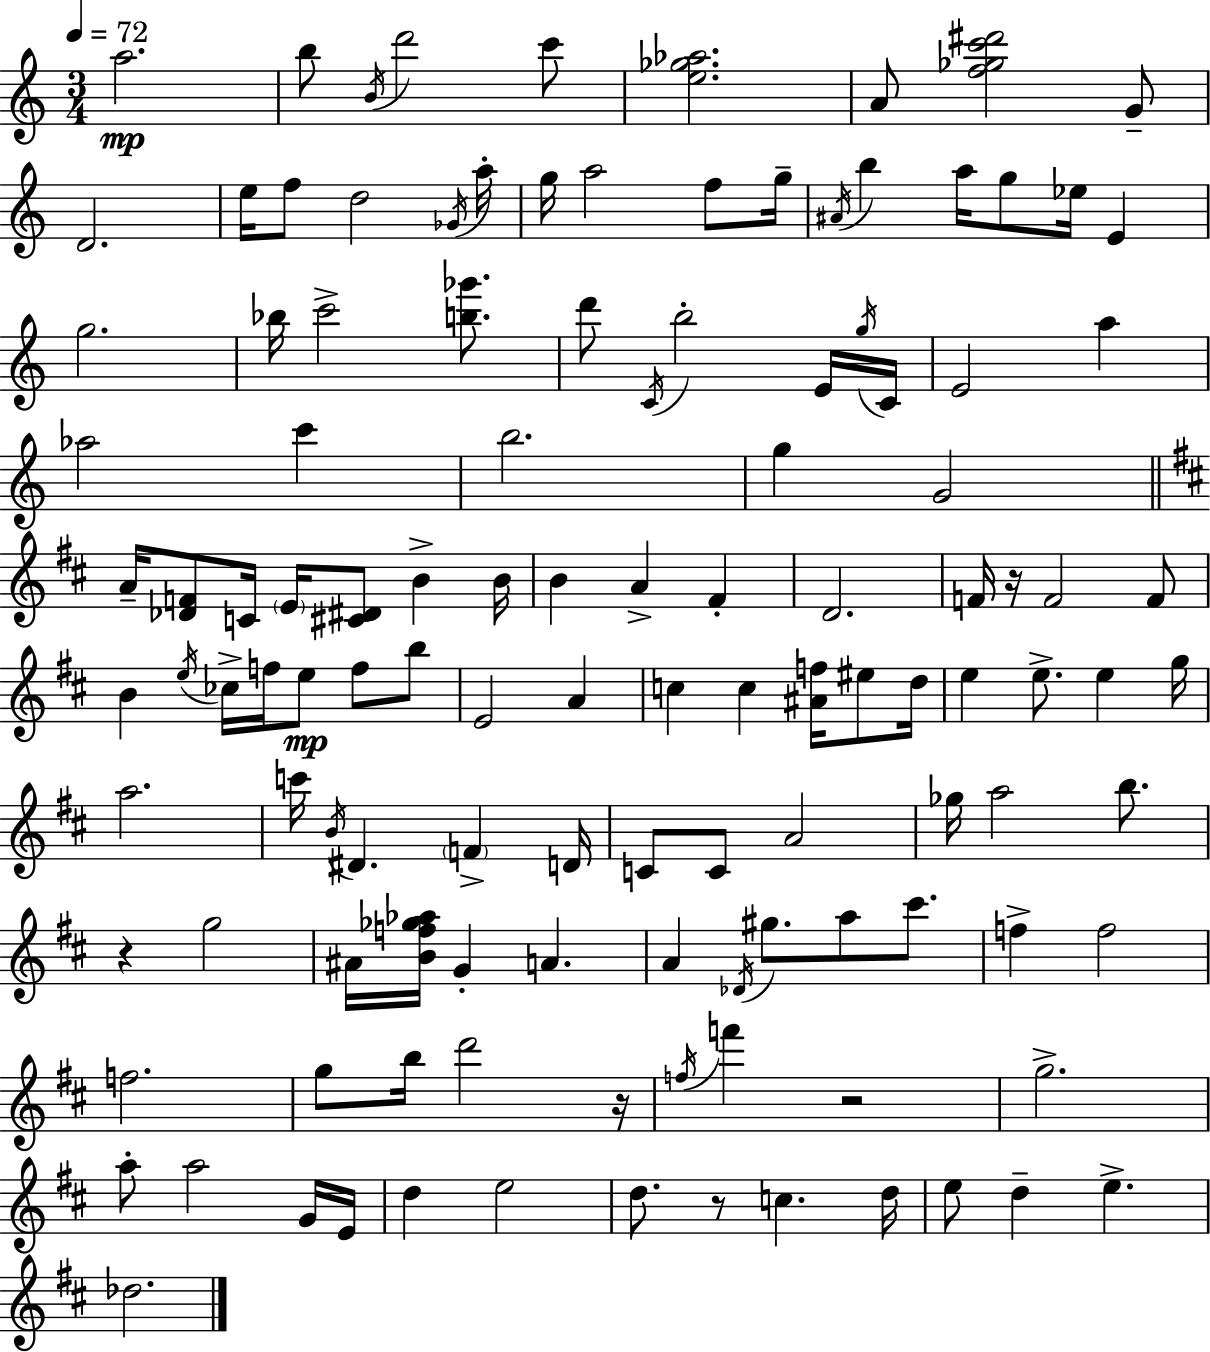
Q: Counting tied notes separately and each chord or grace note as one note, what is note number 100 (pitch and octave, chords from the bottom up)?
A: G5